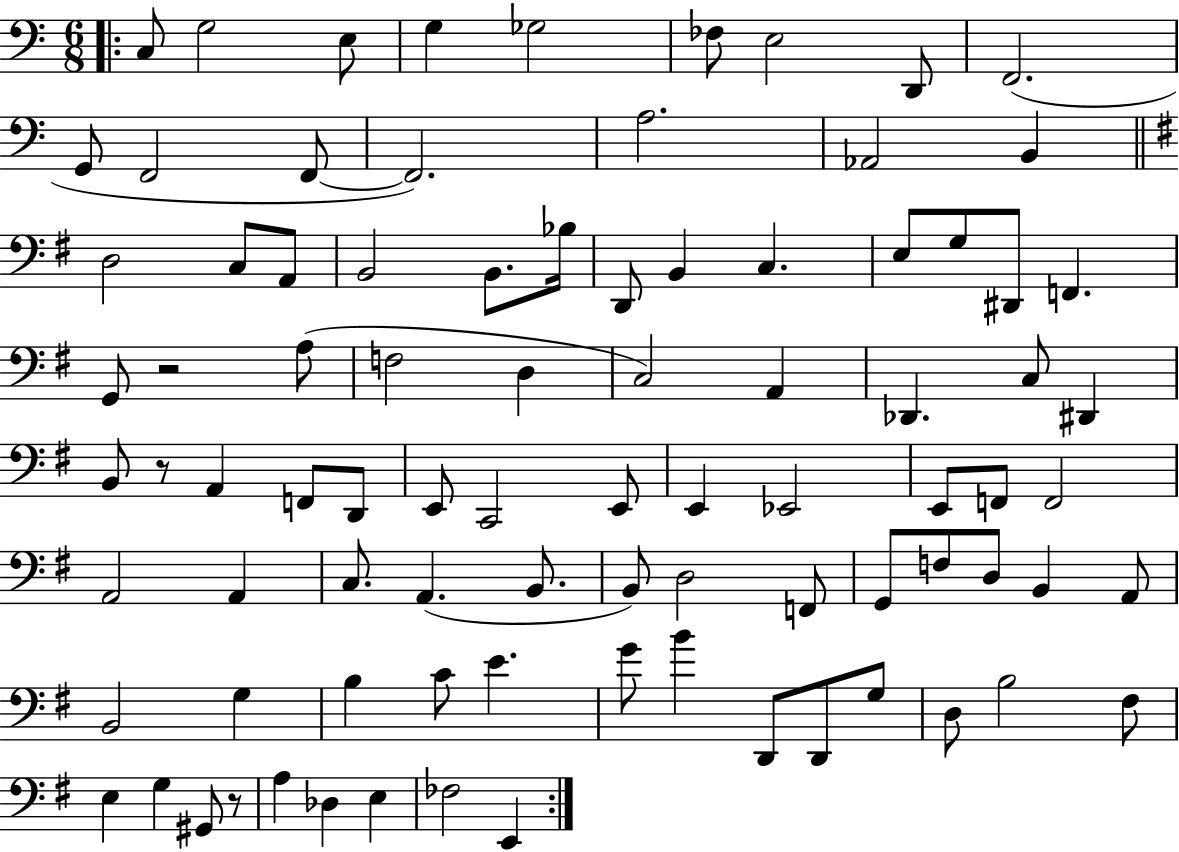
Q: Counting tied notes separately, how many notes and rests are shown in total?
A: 87